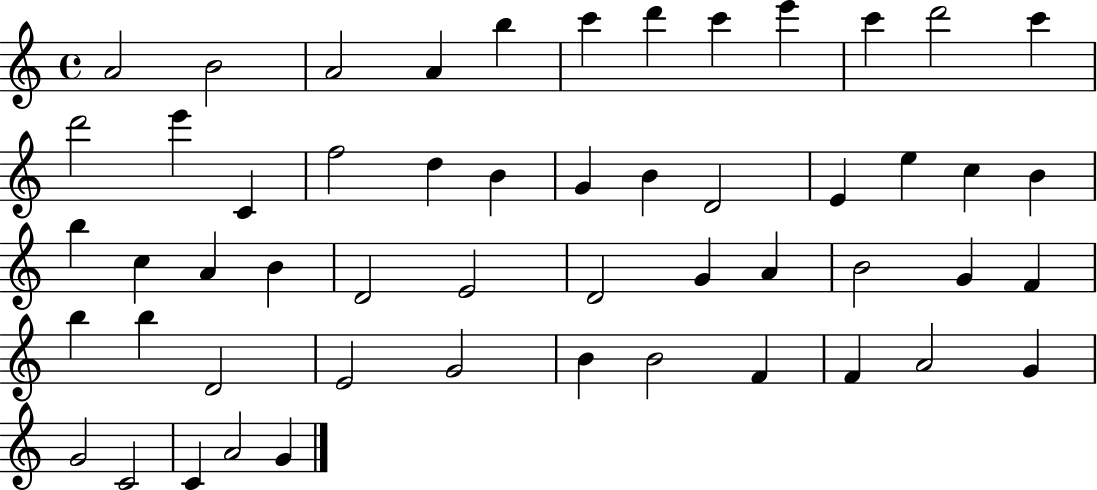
A4/h B4/h A4/h A4/q B5/q C6/q D6/q C6/q E6/q C6/q D6/h C6/q D6/h E6/q C4/q F5/h D5/q B4/q G4/q B4/q D4/h E4/q E5/q C5/q B4/q B5/q C5/q A4/q B4/q D4/h E4/h D4/h G4/q A4/q B4/h G4/q F4/q B5/q B5/q D4/h E4/h G4/h B4/q B4/h F4/q F4/q A4/h G4/q G4/h C4/h C4/q A4/h G4/q